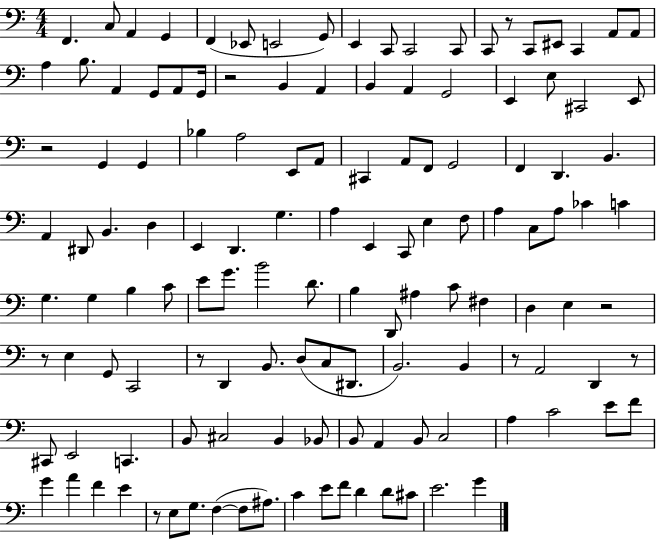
F2/q. C3/e A2/q G2/q F2/q Eb2/e E2/h G2/e E2/q C2/e C2/h C2/e C2/e R/e C2/e E#2/e C2/q A2/e A2/e A3/q B3/e. A2/q G2/e A2/e G2/s R/h B2/q A2/q B2/q A2/q G2/h E2/q E3/e C#2/h E2/e R/h G2/q G2/q Bb3/q A3/h E2/e A2/e C#2/q A2/e F2/e G2/h F2/q D2/q. B2/q. A2/q D#2/e B2/q. D3/q E2/q D2/q. G3/q. A3/q E2/q C2/e E3/q F3/e A3/q C3/e A3/e Cb4/q C4/q G3/q. G3/q B3/q C4/e E4/e G4/e. B4/h D4/e. B3/q D2/e A#3/q C4/e F#3/q D3/q E3/q R/h R/e E3/q G2/e C2/h R/e D2/q B2/e. D3/e C3/e D#2/e. B2/h. B2/q R/e A2/h D2/q R/e C#2/e E2/h C2/q. B2/e C#3/h B2/q Bb2/e B2/e A2/q B2/e C3/h A3/q C4/h E4/e F4/e G4/q A4/q F4/q E4/q R/e E3/e G3/e. F3/q F3/e A#3/e. C4/q E4/e F4/e D4/q D4/e C#4/e E4/h. G4/q